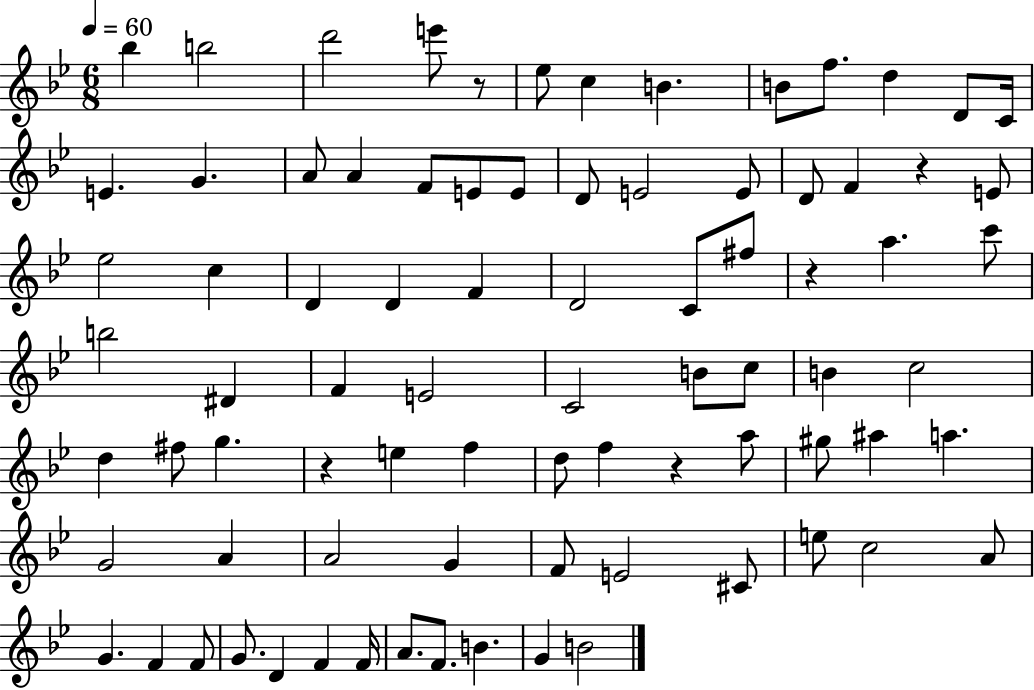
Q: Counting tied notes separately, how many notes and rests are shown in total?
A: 82